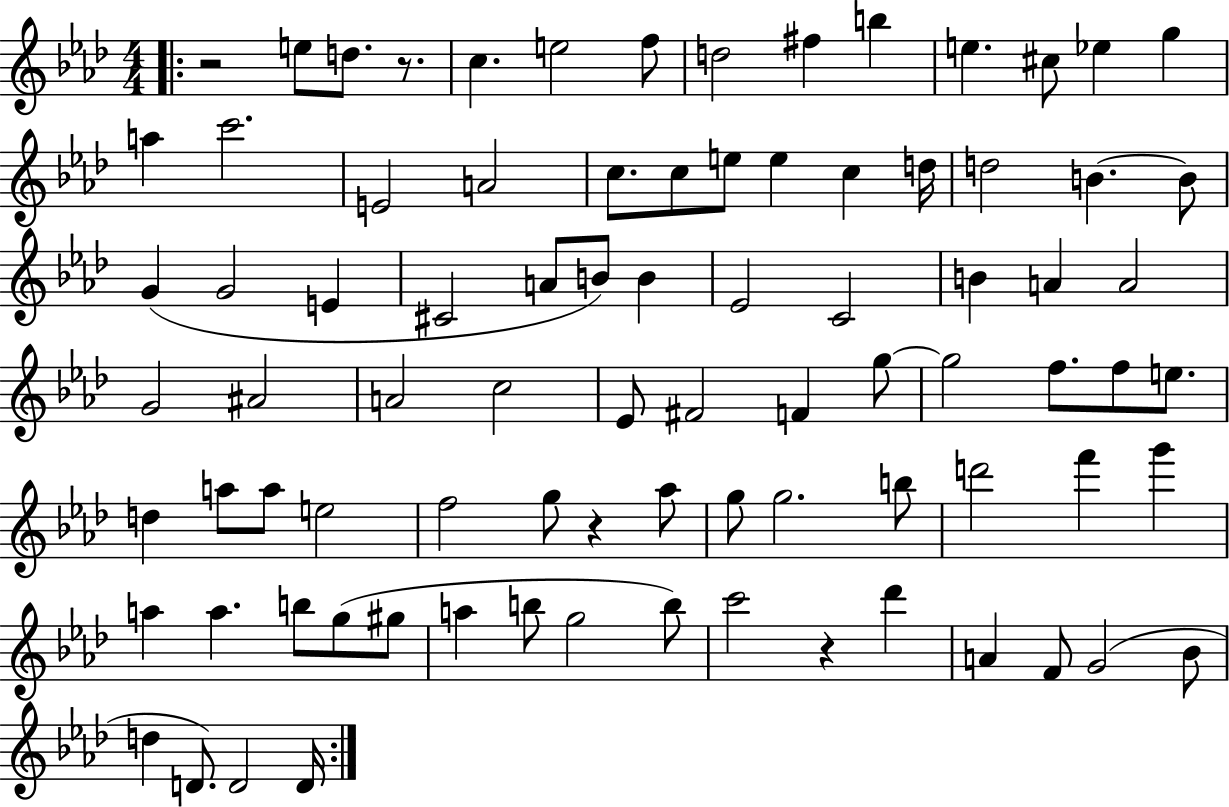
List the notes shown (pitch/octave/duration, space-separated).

R/h E5/e D5/e. R/e. C5/q. E5/h F5/e D5/h F#5/q B5/q E5/q. C#5/e Eb5/q G5/q A5/q C6/h. E4/h A4/h C5/e. C5/e E5/e E5/q C5/q D5/s D5/h B4/q. B4/e G4/q G4/h E4/q C#4/h A4/e B4/e B4/q Eb4/h C4/h B4/q A4/q A4/h G4/h A#4/h A4/h C5/h Eb4/e F#4/h F4/q G5/e G5/h F5/e. F5/e E5/e. D5/q A5/e A5/e E5/h F5/h G5/e R/q Ab5/e G5/e G5/h. B5/e D6/h F6/q G6/q A5/q A5/q. B5/e G5/e G#5/e A5/q B5/e G5/h B5/e C6/h R/q Db6/q A4/q F4/e G4/h Bb4/e D5/q D4/e. D4/h D4/s